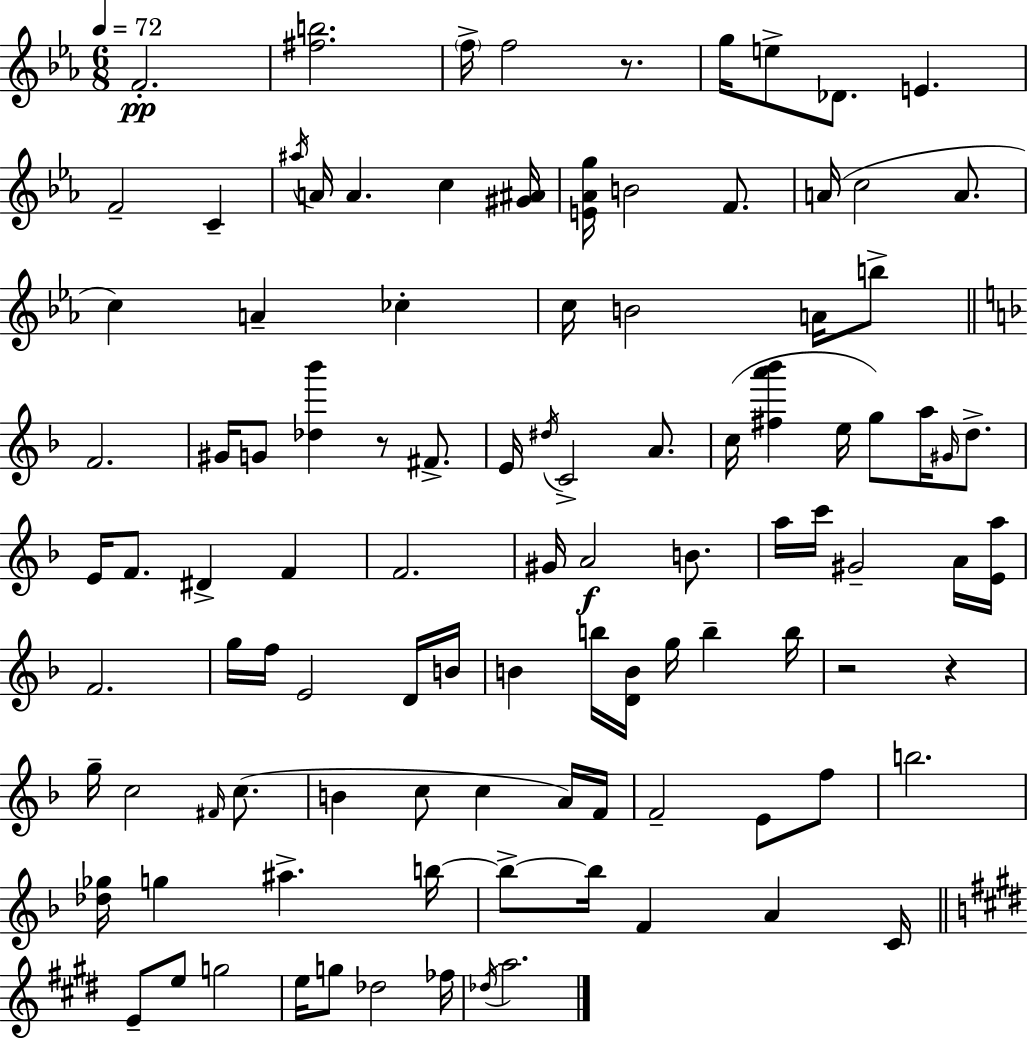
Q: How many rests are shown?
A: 4